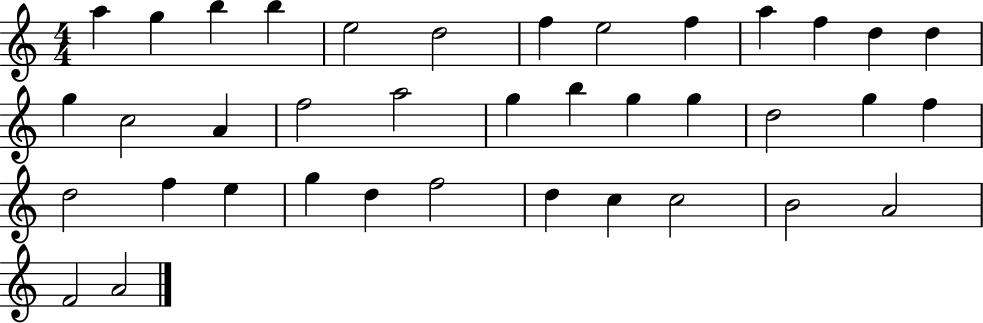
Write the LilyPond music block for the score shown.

{
  \clef treble
  \numericTimeSignature
  \time 4/4
  \key c \major
  a''4 g''4 b''4 b''4 | e''2 d''2 | f''4 e''2 f''4 | a''4 f''4 d''4 d''4 | \break g''4 c''2 a'4 | f''2 a''2 | g''4 b''4 g''4 g''4 | d''2 g''4 f''4 | \break d''2 f''4 e''4 | g''4 d''4 f''2 | d''4 c''4 c''2 | b'2 a'2 | \break f'2 a'2 | \bar "|."
}